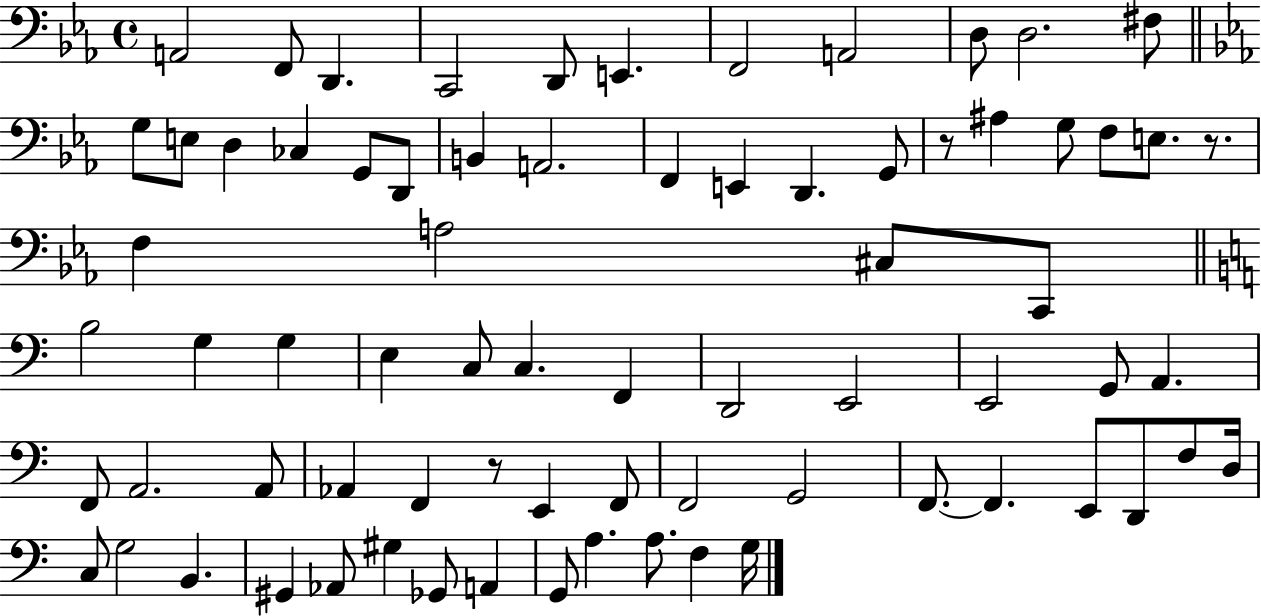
X:1
T:
M:C
L:1/8
K:Eb clef=bass
=A,,4 F,, D,,3 | C,,4 D,, =E,,3 | F,,4 =A,,4 | D, D,6 ^F, ||
K:Cm clef=bass
G, =E, D,2 _C,2 G,, D,, | =B,,2 =A,,6 | F,,2 =E,,2 D,,3 G,, | z ^A,2 G, F, =E,3/2 z3/2 |
F,2 =A,4 ^C, =C,, ||
K:C clef=bass
B,4 G,2 G,2 | E,2 C, C,3 F,,2 | D,,4 E,,4 | E,,4 G,, A,,3 |
F,, A,,6 A,, | _A,,2 F,,2 z E,,2 F,, | F,,4 G,,4 | F,,3/2- F,,3 E,, D,, F, D,/2 |
C, G,4 B,,3 | ^G,,2 _A,, ^G,2 _G,, =A,,2 | G,, A,3 A,3/2 F,2 G,/2 |]